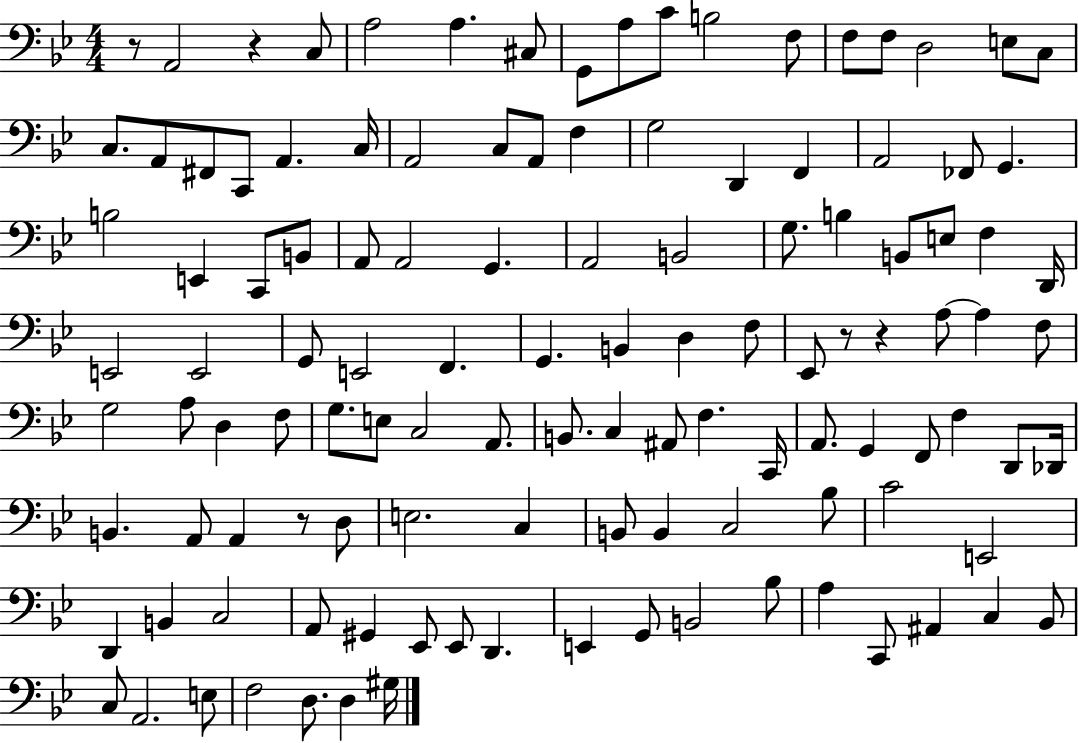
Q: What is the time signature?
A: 4/4